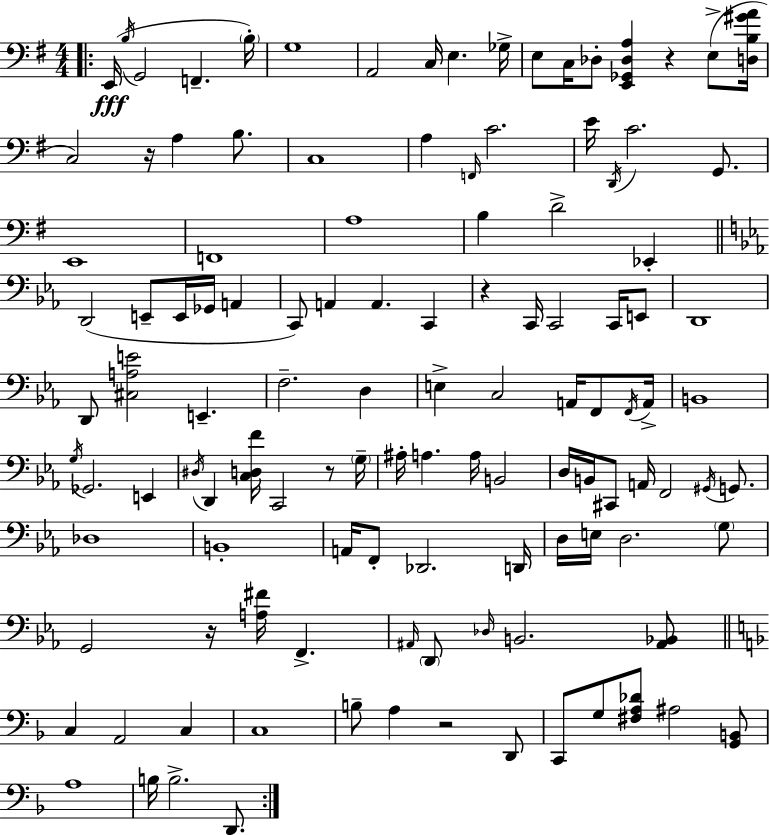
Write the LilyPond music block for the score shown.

{
  \clef bass
  \numericTimeSignature
  \time 4/4
  \key e \minor
  \repeat volta 2 { \bar ".|:" e,16(\fff \acciaccatura { b16 } g,2 f,4.-- \parenthesize b16-.) | g1 | a,2 c16 e4. ges16-> | e8 c16 des8-. <e, ges, des a>4 r4 e8->( <d b gis' a'>16 | \break c2) r16 a4 b8. | c1 | a4 \grace { f,16 } c'2. | e'16 \acciaccatura { d,16 } c'2. g,8. | \break e,1 | f,1 | a1 | b4 d'2-> ees,4-. | \break \bar "||" \break \key c \minor d,2( e,8-- e,16 ges,16 a,4 | c,8) a,4 a,4. c,4 | r4 c,16 c,2 c,16 e,8 | d,1 | \break d,8 <cis a e'>2 e,4.-- | f2.-- d4 | e4-> c2 a,16 f,8 \acciaccatura { f,16 } a,16-> | b,1 | \break \acciaccatura { g16 } ges,2. e,4 | \acciaccatura { dis16 } d,4 <c d f'>16 c,2 r8 \parenthesize g16-- | ais16-. a4. a16 b,2 | d16 b,16 cis,8 a,16 f,2 \acciaccatura { gis,16 } g,8. | \break des1 | b,1-. | a,16 f,8-. des,2. d,16 | d16 e16 d2. \parenthesize g8 | \break g,2 r16 <a fis'>16 f,4.-> | \grace { ais,16 } \parenthesize d,8 \grace { des16 } b,2. <ais, bes,>8 | \bar "||" \break \key f \major c4 a,2 c4 | c1 | b8-- a4 r2 d,8 | c,8 g8 <fis a des'>8 ais2 <g, b,>8 | \break a1 | b16 b2.-> d,8. | }
}